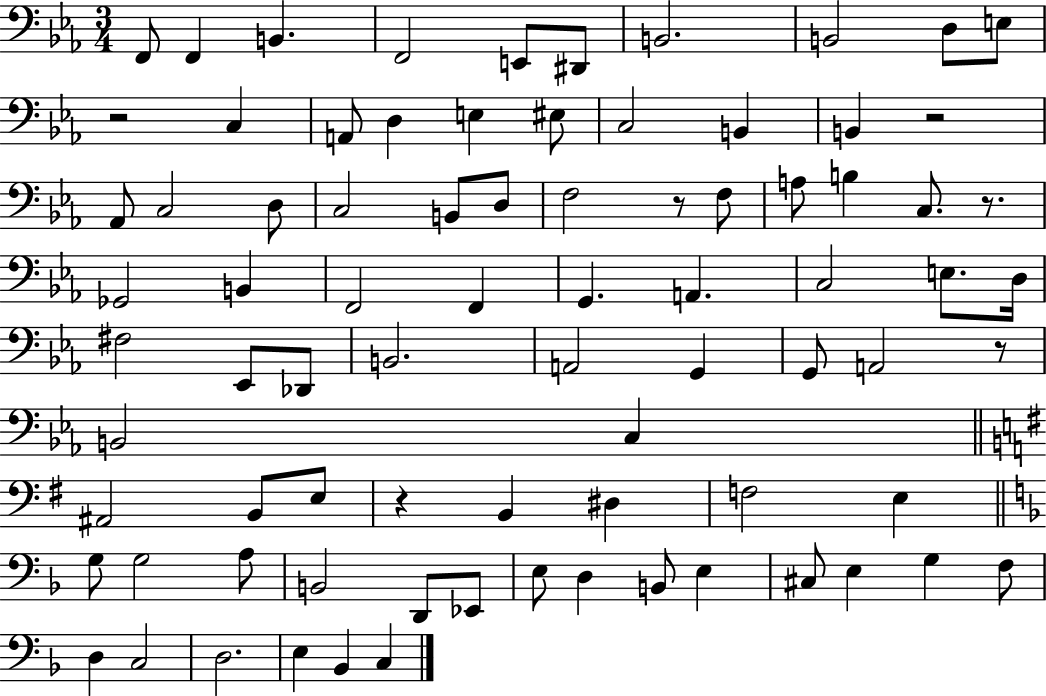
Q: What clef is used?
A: bass